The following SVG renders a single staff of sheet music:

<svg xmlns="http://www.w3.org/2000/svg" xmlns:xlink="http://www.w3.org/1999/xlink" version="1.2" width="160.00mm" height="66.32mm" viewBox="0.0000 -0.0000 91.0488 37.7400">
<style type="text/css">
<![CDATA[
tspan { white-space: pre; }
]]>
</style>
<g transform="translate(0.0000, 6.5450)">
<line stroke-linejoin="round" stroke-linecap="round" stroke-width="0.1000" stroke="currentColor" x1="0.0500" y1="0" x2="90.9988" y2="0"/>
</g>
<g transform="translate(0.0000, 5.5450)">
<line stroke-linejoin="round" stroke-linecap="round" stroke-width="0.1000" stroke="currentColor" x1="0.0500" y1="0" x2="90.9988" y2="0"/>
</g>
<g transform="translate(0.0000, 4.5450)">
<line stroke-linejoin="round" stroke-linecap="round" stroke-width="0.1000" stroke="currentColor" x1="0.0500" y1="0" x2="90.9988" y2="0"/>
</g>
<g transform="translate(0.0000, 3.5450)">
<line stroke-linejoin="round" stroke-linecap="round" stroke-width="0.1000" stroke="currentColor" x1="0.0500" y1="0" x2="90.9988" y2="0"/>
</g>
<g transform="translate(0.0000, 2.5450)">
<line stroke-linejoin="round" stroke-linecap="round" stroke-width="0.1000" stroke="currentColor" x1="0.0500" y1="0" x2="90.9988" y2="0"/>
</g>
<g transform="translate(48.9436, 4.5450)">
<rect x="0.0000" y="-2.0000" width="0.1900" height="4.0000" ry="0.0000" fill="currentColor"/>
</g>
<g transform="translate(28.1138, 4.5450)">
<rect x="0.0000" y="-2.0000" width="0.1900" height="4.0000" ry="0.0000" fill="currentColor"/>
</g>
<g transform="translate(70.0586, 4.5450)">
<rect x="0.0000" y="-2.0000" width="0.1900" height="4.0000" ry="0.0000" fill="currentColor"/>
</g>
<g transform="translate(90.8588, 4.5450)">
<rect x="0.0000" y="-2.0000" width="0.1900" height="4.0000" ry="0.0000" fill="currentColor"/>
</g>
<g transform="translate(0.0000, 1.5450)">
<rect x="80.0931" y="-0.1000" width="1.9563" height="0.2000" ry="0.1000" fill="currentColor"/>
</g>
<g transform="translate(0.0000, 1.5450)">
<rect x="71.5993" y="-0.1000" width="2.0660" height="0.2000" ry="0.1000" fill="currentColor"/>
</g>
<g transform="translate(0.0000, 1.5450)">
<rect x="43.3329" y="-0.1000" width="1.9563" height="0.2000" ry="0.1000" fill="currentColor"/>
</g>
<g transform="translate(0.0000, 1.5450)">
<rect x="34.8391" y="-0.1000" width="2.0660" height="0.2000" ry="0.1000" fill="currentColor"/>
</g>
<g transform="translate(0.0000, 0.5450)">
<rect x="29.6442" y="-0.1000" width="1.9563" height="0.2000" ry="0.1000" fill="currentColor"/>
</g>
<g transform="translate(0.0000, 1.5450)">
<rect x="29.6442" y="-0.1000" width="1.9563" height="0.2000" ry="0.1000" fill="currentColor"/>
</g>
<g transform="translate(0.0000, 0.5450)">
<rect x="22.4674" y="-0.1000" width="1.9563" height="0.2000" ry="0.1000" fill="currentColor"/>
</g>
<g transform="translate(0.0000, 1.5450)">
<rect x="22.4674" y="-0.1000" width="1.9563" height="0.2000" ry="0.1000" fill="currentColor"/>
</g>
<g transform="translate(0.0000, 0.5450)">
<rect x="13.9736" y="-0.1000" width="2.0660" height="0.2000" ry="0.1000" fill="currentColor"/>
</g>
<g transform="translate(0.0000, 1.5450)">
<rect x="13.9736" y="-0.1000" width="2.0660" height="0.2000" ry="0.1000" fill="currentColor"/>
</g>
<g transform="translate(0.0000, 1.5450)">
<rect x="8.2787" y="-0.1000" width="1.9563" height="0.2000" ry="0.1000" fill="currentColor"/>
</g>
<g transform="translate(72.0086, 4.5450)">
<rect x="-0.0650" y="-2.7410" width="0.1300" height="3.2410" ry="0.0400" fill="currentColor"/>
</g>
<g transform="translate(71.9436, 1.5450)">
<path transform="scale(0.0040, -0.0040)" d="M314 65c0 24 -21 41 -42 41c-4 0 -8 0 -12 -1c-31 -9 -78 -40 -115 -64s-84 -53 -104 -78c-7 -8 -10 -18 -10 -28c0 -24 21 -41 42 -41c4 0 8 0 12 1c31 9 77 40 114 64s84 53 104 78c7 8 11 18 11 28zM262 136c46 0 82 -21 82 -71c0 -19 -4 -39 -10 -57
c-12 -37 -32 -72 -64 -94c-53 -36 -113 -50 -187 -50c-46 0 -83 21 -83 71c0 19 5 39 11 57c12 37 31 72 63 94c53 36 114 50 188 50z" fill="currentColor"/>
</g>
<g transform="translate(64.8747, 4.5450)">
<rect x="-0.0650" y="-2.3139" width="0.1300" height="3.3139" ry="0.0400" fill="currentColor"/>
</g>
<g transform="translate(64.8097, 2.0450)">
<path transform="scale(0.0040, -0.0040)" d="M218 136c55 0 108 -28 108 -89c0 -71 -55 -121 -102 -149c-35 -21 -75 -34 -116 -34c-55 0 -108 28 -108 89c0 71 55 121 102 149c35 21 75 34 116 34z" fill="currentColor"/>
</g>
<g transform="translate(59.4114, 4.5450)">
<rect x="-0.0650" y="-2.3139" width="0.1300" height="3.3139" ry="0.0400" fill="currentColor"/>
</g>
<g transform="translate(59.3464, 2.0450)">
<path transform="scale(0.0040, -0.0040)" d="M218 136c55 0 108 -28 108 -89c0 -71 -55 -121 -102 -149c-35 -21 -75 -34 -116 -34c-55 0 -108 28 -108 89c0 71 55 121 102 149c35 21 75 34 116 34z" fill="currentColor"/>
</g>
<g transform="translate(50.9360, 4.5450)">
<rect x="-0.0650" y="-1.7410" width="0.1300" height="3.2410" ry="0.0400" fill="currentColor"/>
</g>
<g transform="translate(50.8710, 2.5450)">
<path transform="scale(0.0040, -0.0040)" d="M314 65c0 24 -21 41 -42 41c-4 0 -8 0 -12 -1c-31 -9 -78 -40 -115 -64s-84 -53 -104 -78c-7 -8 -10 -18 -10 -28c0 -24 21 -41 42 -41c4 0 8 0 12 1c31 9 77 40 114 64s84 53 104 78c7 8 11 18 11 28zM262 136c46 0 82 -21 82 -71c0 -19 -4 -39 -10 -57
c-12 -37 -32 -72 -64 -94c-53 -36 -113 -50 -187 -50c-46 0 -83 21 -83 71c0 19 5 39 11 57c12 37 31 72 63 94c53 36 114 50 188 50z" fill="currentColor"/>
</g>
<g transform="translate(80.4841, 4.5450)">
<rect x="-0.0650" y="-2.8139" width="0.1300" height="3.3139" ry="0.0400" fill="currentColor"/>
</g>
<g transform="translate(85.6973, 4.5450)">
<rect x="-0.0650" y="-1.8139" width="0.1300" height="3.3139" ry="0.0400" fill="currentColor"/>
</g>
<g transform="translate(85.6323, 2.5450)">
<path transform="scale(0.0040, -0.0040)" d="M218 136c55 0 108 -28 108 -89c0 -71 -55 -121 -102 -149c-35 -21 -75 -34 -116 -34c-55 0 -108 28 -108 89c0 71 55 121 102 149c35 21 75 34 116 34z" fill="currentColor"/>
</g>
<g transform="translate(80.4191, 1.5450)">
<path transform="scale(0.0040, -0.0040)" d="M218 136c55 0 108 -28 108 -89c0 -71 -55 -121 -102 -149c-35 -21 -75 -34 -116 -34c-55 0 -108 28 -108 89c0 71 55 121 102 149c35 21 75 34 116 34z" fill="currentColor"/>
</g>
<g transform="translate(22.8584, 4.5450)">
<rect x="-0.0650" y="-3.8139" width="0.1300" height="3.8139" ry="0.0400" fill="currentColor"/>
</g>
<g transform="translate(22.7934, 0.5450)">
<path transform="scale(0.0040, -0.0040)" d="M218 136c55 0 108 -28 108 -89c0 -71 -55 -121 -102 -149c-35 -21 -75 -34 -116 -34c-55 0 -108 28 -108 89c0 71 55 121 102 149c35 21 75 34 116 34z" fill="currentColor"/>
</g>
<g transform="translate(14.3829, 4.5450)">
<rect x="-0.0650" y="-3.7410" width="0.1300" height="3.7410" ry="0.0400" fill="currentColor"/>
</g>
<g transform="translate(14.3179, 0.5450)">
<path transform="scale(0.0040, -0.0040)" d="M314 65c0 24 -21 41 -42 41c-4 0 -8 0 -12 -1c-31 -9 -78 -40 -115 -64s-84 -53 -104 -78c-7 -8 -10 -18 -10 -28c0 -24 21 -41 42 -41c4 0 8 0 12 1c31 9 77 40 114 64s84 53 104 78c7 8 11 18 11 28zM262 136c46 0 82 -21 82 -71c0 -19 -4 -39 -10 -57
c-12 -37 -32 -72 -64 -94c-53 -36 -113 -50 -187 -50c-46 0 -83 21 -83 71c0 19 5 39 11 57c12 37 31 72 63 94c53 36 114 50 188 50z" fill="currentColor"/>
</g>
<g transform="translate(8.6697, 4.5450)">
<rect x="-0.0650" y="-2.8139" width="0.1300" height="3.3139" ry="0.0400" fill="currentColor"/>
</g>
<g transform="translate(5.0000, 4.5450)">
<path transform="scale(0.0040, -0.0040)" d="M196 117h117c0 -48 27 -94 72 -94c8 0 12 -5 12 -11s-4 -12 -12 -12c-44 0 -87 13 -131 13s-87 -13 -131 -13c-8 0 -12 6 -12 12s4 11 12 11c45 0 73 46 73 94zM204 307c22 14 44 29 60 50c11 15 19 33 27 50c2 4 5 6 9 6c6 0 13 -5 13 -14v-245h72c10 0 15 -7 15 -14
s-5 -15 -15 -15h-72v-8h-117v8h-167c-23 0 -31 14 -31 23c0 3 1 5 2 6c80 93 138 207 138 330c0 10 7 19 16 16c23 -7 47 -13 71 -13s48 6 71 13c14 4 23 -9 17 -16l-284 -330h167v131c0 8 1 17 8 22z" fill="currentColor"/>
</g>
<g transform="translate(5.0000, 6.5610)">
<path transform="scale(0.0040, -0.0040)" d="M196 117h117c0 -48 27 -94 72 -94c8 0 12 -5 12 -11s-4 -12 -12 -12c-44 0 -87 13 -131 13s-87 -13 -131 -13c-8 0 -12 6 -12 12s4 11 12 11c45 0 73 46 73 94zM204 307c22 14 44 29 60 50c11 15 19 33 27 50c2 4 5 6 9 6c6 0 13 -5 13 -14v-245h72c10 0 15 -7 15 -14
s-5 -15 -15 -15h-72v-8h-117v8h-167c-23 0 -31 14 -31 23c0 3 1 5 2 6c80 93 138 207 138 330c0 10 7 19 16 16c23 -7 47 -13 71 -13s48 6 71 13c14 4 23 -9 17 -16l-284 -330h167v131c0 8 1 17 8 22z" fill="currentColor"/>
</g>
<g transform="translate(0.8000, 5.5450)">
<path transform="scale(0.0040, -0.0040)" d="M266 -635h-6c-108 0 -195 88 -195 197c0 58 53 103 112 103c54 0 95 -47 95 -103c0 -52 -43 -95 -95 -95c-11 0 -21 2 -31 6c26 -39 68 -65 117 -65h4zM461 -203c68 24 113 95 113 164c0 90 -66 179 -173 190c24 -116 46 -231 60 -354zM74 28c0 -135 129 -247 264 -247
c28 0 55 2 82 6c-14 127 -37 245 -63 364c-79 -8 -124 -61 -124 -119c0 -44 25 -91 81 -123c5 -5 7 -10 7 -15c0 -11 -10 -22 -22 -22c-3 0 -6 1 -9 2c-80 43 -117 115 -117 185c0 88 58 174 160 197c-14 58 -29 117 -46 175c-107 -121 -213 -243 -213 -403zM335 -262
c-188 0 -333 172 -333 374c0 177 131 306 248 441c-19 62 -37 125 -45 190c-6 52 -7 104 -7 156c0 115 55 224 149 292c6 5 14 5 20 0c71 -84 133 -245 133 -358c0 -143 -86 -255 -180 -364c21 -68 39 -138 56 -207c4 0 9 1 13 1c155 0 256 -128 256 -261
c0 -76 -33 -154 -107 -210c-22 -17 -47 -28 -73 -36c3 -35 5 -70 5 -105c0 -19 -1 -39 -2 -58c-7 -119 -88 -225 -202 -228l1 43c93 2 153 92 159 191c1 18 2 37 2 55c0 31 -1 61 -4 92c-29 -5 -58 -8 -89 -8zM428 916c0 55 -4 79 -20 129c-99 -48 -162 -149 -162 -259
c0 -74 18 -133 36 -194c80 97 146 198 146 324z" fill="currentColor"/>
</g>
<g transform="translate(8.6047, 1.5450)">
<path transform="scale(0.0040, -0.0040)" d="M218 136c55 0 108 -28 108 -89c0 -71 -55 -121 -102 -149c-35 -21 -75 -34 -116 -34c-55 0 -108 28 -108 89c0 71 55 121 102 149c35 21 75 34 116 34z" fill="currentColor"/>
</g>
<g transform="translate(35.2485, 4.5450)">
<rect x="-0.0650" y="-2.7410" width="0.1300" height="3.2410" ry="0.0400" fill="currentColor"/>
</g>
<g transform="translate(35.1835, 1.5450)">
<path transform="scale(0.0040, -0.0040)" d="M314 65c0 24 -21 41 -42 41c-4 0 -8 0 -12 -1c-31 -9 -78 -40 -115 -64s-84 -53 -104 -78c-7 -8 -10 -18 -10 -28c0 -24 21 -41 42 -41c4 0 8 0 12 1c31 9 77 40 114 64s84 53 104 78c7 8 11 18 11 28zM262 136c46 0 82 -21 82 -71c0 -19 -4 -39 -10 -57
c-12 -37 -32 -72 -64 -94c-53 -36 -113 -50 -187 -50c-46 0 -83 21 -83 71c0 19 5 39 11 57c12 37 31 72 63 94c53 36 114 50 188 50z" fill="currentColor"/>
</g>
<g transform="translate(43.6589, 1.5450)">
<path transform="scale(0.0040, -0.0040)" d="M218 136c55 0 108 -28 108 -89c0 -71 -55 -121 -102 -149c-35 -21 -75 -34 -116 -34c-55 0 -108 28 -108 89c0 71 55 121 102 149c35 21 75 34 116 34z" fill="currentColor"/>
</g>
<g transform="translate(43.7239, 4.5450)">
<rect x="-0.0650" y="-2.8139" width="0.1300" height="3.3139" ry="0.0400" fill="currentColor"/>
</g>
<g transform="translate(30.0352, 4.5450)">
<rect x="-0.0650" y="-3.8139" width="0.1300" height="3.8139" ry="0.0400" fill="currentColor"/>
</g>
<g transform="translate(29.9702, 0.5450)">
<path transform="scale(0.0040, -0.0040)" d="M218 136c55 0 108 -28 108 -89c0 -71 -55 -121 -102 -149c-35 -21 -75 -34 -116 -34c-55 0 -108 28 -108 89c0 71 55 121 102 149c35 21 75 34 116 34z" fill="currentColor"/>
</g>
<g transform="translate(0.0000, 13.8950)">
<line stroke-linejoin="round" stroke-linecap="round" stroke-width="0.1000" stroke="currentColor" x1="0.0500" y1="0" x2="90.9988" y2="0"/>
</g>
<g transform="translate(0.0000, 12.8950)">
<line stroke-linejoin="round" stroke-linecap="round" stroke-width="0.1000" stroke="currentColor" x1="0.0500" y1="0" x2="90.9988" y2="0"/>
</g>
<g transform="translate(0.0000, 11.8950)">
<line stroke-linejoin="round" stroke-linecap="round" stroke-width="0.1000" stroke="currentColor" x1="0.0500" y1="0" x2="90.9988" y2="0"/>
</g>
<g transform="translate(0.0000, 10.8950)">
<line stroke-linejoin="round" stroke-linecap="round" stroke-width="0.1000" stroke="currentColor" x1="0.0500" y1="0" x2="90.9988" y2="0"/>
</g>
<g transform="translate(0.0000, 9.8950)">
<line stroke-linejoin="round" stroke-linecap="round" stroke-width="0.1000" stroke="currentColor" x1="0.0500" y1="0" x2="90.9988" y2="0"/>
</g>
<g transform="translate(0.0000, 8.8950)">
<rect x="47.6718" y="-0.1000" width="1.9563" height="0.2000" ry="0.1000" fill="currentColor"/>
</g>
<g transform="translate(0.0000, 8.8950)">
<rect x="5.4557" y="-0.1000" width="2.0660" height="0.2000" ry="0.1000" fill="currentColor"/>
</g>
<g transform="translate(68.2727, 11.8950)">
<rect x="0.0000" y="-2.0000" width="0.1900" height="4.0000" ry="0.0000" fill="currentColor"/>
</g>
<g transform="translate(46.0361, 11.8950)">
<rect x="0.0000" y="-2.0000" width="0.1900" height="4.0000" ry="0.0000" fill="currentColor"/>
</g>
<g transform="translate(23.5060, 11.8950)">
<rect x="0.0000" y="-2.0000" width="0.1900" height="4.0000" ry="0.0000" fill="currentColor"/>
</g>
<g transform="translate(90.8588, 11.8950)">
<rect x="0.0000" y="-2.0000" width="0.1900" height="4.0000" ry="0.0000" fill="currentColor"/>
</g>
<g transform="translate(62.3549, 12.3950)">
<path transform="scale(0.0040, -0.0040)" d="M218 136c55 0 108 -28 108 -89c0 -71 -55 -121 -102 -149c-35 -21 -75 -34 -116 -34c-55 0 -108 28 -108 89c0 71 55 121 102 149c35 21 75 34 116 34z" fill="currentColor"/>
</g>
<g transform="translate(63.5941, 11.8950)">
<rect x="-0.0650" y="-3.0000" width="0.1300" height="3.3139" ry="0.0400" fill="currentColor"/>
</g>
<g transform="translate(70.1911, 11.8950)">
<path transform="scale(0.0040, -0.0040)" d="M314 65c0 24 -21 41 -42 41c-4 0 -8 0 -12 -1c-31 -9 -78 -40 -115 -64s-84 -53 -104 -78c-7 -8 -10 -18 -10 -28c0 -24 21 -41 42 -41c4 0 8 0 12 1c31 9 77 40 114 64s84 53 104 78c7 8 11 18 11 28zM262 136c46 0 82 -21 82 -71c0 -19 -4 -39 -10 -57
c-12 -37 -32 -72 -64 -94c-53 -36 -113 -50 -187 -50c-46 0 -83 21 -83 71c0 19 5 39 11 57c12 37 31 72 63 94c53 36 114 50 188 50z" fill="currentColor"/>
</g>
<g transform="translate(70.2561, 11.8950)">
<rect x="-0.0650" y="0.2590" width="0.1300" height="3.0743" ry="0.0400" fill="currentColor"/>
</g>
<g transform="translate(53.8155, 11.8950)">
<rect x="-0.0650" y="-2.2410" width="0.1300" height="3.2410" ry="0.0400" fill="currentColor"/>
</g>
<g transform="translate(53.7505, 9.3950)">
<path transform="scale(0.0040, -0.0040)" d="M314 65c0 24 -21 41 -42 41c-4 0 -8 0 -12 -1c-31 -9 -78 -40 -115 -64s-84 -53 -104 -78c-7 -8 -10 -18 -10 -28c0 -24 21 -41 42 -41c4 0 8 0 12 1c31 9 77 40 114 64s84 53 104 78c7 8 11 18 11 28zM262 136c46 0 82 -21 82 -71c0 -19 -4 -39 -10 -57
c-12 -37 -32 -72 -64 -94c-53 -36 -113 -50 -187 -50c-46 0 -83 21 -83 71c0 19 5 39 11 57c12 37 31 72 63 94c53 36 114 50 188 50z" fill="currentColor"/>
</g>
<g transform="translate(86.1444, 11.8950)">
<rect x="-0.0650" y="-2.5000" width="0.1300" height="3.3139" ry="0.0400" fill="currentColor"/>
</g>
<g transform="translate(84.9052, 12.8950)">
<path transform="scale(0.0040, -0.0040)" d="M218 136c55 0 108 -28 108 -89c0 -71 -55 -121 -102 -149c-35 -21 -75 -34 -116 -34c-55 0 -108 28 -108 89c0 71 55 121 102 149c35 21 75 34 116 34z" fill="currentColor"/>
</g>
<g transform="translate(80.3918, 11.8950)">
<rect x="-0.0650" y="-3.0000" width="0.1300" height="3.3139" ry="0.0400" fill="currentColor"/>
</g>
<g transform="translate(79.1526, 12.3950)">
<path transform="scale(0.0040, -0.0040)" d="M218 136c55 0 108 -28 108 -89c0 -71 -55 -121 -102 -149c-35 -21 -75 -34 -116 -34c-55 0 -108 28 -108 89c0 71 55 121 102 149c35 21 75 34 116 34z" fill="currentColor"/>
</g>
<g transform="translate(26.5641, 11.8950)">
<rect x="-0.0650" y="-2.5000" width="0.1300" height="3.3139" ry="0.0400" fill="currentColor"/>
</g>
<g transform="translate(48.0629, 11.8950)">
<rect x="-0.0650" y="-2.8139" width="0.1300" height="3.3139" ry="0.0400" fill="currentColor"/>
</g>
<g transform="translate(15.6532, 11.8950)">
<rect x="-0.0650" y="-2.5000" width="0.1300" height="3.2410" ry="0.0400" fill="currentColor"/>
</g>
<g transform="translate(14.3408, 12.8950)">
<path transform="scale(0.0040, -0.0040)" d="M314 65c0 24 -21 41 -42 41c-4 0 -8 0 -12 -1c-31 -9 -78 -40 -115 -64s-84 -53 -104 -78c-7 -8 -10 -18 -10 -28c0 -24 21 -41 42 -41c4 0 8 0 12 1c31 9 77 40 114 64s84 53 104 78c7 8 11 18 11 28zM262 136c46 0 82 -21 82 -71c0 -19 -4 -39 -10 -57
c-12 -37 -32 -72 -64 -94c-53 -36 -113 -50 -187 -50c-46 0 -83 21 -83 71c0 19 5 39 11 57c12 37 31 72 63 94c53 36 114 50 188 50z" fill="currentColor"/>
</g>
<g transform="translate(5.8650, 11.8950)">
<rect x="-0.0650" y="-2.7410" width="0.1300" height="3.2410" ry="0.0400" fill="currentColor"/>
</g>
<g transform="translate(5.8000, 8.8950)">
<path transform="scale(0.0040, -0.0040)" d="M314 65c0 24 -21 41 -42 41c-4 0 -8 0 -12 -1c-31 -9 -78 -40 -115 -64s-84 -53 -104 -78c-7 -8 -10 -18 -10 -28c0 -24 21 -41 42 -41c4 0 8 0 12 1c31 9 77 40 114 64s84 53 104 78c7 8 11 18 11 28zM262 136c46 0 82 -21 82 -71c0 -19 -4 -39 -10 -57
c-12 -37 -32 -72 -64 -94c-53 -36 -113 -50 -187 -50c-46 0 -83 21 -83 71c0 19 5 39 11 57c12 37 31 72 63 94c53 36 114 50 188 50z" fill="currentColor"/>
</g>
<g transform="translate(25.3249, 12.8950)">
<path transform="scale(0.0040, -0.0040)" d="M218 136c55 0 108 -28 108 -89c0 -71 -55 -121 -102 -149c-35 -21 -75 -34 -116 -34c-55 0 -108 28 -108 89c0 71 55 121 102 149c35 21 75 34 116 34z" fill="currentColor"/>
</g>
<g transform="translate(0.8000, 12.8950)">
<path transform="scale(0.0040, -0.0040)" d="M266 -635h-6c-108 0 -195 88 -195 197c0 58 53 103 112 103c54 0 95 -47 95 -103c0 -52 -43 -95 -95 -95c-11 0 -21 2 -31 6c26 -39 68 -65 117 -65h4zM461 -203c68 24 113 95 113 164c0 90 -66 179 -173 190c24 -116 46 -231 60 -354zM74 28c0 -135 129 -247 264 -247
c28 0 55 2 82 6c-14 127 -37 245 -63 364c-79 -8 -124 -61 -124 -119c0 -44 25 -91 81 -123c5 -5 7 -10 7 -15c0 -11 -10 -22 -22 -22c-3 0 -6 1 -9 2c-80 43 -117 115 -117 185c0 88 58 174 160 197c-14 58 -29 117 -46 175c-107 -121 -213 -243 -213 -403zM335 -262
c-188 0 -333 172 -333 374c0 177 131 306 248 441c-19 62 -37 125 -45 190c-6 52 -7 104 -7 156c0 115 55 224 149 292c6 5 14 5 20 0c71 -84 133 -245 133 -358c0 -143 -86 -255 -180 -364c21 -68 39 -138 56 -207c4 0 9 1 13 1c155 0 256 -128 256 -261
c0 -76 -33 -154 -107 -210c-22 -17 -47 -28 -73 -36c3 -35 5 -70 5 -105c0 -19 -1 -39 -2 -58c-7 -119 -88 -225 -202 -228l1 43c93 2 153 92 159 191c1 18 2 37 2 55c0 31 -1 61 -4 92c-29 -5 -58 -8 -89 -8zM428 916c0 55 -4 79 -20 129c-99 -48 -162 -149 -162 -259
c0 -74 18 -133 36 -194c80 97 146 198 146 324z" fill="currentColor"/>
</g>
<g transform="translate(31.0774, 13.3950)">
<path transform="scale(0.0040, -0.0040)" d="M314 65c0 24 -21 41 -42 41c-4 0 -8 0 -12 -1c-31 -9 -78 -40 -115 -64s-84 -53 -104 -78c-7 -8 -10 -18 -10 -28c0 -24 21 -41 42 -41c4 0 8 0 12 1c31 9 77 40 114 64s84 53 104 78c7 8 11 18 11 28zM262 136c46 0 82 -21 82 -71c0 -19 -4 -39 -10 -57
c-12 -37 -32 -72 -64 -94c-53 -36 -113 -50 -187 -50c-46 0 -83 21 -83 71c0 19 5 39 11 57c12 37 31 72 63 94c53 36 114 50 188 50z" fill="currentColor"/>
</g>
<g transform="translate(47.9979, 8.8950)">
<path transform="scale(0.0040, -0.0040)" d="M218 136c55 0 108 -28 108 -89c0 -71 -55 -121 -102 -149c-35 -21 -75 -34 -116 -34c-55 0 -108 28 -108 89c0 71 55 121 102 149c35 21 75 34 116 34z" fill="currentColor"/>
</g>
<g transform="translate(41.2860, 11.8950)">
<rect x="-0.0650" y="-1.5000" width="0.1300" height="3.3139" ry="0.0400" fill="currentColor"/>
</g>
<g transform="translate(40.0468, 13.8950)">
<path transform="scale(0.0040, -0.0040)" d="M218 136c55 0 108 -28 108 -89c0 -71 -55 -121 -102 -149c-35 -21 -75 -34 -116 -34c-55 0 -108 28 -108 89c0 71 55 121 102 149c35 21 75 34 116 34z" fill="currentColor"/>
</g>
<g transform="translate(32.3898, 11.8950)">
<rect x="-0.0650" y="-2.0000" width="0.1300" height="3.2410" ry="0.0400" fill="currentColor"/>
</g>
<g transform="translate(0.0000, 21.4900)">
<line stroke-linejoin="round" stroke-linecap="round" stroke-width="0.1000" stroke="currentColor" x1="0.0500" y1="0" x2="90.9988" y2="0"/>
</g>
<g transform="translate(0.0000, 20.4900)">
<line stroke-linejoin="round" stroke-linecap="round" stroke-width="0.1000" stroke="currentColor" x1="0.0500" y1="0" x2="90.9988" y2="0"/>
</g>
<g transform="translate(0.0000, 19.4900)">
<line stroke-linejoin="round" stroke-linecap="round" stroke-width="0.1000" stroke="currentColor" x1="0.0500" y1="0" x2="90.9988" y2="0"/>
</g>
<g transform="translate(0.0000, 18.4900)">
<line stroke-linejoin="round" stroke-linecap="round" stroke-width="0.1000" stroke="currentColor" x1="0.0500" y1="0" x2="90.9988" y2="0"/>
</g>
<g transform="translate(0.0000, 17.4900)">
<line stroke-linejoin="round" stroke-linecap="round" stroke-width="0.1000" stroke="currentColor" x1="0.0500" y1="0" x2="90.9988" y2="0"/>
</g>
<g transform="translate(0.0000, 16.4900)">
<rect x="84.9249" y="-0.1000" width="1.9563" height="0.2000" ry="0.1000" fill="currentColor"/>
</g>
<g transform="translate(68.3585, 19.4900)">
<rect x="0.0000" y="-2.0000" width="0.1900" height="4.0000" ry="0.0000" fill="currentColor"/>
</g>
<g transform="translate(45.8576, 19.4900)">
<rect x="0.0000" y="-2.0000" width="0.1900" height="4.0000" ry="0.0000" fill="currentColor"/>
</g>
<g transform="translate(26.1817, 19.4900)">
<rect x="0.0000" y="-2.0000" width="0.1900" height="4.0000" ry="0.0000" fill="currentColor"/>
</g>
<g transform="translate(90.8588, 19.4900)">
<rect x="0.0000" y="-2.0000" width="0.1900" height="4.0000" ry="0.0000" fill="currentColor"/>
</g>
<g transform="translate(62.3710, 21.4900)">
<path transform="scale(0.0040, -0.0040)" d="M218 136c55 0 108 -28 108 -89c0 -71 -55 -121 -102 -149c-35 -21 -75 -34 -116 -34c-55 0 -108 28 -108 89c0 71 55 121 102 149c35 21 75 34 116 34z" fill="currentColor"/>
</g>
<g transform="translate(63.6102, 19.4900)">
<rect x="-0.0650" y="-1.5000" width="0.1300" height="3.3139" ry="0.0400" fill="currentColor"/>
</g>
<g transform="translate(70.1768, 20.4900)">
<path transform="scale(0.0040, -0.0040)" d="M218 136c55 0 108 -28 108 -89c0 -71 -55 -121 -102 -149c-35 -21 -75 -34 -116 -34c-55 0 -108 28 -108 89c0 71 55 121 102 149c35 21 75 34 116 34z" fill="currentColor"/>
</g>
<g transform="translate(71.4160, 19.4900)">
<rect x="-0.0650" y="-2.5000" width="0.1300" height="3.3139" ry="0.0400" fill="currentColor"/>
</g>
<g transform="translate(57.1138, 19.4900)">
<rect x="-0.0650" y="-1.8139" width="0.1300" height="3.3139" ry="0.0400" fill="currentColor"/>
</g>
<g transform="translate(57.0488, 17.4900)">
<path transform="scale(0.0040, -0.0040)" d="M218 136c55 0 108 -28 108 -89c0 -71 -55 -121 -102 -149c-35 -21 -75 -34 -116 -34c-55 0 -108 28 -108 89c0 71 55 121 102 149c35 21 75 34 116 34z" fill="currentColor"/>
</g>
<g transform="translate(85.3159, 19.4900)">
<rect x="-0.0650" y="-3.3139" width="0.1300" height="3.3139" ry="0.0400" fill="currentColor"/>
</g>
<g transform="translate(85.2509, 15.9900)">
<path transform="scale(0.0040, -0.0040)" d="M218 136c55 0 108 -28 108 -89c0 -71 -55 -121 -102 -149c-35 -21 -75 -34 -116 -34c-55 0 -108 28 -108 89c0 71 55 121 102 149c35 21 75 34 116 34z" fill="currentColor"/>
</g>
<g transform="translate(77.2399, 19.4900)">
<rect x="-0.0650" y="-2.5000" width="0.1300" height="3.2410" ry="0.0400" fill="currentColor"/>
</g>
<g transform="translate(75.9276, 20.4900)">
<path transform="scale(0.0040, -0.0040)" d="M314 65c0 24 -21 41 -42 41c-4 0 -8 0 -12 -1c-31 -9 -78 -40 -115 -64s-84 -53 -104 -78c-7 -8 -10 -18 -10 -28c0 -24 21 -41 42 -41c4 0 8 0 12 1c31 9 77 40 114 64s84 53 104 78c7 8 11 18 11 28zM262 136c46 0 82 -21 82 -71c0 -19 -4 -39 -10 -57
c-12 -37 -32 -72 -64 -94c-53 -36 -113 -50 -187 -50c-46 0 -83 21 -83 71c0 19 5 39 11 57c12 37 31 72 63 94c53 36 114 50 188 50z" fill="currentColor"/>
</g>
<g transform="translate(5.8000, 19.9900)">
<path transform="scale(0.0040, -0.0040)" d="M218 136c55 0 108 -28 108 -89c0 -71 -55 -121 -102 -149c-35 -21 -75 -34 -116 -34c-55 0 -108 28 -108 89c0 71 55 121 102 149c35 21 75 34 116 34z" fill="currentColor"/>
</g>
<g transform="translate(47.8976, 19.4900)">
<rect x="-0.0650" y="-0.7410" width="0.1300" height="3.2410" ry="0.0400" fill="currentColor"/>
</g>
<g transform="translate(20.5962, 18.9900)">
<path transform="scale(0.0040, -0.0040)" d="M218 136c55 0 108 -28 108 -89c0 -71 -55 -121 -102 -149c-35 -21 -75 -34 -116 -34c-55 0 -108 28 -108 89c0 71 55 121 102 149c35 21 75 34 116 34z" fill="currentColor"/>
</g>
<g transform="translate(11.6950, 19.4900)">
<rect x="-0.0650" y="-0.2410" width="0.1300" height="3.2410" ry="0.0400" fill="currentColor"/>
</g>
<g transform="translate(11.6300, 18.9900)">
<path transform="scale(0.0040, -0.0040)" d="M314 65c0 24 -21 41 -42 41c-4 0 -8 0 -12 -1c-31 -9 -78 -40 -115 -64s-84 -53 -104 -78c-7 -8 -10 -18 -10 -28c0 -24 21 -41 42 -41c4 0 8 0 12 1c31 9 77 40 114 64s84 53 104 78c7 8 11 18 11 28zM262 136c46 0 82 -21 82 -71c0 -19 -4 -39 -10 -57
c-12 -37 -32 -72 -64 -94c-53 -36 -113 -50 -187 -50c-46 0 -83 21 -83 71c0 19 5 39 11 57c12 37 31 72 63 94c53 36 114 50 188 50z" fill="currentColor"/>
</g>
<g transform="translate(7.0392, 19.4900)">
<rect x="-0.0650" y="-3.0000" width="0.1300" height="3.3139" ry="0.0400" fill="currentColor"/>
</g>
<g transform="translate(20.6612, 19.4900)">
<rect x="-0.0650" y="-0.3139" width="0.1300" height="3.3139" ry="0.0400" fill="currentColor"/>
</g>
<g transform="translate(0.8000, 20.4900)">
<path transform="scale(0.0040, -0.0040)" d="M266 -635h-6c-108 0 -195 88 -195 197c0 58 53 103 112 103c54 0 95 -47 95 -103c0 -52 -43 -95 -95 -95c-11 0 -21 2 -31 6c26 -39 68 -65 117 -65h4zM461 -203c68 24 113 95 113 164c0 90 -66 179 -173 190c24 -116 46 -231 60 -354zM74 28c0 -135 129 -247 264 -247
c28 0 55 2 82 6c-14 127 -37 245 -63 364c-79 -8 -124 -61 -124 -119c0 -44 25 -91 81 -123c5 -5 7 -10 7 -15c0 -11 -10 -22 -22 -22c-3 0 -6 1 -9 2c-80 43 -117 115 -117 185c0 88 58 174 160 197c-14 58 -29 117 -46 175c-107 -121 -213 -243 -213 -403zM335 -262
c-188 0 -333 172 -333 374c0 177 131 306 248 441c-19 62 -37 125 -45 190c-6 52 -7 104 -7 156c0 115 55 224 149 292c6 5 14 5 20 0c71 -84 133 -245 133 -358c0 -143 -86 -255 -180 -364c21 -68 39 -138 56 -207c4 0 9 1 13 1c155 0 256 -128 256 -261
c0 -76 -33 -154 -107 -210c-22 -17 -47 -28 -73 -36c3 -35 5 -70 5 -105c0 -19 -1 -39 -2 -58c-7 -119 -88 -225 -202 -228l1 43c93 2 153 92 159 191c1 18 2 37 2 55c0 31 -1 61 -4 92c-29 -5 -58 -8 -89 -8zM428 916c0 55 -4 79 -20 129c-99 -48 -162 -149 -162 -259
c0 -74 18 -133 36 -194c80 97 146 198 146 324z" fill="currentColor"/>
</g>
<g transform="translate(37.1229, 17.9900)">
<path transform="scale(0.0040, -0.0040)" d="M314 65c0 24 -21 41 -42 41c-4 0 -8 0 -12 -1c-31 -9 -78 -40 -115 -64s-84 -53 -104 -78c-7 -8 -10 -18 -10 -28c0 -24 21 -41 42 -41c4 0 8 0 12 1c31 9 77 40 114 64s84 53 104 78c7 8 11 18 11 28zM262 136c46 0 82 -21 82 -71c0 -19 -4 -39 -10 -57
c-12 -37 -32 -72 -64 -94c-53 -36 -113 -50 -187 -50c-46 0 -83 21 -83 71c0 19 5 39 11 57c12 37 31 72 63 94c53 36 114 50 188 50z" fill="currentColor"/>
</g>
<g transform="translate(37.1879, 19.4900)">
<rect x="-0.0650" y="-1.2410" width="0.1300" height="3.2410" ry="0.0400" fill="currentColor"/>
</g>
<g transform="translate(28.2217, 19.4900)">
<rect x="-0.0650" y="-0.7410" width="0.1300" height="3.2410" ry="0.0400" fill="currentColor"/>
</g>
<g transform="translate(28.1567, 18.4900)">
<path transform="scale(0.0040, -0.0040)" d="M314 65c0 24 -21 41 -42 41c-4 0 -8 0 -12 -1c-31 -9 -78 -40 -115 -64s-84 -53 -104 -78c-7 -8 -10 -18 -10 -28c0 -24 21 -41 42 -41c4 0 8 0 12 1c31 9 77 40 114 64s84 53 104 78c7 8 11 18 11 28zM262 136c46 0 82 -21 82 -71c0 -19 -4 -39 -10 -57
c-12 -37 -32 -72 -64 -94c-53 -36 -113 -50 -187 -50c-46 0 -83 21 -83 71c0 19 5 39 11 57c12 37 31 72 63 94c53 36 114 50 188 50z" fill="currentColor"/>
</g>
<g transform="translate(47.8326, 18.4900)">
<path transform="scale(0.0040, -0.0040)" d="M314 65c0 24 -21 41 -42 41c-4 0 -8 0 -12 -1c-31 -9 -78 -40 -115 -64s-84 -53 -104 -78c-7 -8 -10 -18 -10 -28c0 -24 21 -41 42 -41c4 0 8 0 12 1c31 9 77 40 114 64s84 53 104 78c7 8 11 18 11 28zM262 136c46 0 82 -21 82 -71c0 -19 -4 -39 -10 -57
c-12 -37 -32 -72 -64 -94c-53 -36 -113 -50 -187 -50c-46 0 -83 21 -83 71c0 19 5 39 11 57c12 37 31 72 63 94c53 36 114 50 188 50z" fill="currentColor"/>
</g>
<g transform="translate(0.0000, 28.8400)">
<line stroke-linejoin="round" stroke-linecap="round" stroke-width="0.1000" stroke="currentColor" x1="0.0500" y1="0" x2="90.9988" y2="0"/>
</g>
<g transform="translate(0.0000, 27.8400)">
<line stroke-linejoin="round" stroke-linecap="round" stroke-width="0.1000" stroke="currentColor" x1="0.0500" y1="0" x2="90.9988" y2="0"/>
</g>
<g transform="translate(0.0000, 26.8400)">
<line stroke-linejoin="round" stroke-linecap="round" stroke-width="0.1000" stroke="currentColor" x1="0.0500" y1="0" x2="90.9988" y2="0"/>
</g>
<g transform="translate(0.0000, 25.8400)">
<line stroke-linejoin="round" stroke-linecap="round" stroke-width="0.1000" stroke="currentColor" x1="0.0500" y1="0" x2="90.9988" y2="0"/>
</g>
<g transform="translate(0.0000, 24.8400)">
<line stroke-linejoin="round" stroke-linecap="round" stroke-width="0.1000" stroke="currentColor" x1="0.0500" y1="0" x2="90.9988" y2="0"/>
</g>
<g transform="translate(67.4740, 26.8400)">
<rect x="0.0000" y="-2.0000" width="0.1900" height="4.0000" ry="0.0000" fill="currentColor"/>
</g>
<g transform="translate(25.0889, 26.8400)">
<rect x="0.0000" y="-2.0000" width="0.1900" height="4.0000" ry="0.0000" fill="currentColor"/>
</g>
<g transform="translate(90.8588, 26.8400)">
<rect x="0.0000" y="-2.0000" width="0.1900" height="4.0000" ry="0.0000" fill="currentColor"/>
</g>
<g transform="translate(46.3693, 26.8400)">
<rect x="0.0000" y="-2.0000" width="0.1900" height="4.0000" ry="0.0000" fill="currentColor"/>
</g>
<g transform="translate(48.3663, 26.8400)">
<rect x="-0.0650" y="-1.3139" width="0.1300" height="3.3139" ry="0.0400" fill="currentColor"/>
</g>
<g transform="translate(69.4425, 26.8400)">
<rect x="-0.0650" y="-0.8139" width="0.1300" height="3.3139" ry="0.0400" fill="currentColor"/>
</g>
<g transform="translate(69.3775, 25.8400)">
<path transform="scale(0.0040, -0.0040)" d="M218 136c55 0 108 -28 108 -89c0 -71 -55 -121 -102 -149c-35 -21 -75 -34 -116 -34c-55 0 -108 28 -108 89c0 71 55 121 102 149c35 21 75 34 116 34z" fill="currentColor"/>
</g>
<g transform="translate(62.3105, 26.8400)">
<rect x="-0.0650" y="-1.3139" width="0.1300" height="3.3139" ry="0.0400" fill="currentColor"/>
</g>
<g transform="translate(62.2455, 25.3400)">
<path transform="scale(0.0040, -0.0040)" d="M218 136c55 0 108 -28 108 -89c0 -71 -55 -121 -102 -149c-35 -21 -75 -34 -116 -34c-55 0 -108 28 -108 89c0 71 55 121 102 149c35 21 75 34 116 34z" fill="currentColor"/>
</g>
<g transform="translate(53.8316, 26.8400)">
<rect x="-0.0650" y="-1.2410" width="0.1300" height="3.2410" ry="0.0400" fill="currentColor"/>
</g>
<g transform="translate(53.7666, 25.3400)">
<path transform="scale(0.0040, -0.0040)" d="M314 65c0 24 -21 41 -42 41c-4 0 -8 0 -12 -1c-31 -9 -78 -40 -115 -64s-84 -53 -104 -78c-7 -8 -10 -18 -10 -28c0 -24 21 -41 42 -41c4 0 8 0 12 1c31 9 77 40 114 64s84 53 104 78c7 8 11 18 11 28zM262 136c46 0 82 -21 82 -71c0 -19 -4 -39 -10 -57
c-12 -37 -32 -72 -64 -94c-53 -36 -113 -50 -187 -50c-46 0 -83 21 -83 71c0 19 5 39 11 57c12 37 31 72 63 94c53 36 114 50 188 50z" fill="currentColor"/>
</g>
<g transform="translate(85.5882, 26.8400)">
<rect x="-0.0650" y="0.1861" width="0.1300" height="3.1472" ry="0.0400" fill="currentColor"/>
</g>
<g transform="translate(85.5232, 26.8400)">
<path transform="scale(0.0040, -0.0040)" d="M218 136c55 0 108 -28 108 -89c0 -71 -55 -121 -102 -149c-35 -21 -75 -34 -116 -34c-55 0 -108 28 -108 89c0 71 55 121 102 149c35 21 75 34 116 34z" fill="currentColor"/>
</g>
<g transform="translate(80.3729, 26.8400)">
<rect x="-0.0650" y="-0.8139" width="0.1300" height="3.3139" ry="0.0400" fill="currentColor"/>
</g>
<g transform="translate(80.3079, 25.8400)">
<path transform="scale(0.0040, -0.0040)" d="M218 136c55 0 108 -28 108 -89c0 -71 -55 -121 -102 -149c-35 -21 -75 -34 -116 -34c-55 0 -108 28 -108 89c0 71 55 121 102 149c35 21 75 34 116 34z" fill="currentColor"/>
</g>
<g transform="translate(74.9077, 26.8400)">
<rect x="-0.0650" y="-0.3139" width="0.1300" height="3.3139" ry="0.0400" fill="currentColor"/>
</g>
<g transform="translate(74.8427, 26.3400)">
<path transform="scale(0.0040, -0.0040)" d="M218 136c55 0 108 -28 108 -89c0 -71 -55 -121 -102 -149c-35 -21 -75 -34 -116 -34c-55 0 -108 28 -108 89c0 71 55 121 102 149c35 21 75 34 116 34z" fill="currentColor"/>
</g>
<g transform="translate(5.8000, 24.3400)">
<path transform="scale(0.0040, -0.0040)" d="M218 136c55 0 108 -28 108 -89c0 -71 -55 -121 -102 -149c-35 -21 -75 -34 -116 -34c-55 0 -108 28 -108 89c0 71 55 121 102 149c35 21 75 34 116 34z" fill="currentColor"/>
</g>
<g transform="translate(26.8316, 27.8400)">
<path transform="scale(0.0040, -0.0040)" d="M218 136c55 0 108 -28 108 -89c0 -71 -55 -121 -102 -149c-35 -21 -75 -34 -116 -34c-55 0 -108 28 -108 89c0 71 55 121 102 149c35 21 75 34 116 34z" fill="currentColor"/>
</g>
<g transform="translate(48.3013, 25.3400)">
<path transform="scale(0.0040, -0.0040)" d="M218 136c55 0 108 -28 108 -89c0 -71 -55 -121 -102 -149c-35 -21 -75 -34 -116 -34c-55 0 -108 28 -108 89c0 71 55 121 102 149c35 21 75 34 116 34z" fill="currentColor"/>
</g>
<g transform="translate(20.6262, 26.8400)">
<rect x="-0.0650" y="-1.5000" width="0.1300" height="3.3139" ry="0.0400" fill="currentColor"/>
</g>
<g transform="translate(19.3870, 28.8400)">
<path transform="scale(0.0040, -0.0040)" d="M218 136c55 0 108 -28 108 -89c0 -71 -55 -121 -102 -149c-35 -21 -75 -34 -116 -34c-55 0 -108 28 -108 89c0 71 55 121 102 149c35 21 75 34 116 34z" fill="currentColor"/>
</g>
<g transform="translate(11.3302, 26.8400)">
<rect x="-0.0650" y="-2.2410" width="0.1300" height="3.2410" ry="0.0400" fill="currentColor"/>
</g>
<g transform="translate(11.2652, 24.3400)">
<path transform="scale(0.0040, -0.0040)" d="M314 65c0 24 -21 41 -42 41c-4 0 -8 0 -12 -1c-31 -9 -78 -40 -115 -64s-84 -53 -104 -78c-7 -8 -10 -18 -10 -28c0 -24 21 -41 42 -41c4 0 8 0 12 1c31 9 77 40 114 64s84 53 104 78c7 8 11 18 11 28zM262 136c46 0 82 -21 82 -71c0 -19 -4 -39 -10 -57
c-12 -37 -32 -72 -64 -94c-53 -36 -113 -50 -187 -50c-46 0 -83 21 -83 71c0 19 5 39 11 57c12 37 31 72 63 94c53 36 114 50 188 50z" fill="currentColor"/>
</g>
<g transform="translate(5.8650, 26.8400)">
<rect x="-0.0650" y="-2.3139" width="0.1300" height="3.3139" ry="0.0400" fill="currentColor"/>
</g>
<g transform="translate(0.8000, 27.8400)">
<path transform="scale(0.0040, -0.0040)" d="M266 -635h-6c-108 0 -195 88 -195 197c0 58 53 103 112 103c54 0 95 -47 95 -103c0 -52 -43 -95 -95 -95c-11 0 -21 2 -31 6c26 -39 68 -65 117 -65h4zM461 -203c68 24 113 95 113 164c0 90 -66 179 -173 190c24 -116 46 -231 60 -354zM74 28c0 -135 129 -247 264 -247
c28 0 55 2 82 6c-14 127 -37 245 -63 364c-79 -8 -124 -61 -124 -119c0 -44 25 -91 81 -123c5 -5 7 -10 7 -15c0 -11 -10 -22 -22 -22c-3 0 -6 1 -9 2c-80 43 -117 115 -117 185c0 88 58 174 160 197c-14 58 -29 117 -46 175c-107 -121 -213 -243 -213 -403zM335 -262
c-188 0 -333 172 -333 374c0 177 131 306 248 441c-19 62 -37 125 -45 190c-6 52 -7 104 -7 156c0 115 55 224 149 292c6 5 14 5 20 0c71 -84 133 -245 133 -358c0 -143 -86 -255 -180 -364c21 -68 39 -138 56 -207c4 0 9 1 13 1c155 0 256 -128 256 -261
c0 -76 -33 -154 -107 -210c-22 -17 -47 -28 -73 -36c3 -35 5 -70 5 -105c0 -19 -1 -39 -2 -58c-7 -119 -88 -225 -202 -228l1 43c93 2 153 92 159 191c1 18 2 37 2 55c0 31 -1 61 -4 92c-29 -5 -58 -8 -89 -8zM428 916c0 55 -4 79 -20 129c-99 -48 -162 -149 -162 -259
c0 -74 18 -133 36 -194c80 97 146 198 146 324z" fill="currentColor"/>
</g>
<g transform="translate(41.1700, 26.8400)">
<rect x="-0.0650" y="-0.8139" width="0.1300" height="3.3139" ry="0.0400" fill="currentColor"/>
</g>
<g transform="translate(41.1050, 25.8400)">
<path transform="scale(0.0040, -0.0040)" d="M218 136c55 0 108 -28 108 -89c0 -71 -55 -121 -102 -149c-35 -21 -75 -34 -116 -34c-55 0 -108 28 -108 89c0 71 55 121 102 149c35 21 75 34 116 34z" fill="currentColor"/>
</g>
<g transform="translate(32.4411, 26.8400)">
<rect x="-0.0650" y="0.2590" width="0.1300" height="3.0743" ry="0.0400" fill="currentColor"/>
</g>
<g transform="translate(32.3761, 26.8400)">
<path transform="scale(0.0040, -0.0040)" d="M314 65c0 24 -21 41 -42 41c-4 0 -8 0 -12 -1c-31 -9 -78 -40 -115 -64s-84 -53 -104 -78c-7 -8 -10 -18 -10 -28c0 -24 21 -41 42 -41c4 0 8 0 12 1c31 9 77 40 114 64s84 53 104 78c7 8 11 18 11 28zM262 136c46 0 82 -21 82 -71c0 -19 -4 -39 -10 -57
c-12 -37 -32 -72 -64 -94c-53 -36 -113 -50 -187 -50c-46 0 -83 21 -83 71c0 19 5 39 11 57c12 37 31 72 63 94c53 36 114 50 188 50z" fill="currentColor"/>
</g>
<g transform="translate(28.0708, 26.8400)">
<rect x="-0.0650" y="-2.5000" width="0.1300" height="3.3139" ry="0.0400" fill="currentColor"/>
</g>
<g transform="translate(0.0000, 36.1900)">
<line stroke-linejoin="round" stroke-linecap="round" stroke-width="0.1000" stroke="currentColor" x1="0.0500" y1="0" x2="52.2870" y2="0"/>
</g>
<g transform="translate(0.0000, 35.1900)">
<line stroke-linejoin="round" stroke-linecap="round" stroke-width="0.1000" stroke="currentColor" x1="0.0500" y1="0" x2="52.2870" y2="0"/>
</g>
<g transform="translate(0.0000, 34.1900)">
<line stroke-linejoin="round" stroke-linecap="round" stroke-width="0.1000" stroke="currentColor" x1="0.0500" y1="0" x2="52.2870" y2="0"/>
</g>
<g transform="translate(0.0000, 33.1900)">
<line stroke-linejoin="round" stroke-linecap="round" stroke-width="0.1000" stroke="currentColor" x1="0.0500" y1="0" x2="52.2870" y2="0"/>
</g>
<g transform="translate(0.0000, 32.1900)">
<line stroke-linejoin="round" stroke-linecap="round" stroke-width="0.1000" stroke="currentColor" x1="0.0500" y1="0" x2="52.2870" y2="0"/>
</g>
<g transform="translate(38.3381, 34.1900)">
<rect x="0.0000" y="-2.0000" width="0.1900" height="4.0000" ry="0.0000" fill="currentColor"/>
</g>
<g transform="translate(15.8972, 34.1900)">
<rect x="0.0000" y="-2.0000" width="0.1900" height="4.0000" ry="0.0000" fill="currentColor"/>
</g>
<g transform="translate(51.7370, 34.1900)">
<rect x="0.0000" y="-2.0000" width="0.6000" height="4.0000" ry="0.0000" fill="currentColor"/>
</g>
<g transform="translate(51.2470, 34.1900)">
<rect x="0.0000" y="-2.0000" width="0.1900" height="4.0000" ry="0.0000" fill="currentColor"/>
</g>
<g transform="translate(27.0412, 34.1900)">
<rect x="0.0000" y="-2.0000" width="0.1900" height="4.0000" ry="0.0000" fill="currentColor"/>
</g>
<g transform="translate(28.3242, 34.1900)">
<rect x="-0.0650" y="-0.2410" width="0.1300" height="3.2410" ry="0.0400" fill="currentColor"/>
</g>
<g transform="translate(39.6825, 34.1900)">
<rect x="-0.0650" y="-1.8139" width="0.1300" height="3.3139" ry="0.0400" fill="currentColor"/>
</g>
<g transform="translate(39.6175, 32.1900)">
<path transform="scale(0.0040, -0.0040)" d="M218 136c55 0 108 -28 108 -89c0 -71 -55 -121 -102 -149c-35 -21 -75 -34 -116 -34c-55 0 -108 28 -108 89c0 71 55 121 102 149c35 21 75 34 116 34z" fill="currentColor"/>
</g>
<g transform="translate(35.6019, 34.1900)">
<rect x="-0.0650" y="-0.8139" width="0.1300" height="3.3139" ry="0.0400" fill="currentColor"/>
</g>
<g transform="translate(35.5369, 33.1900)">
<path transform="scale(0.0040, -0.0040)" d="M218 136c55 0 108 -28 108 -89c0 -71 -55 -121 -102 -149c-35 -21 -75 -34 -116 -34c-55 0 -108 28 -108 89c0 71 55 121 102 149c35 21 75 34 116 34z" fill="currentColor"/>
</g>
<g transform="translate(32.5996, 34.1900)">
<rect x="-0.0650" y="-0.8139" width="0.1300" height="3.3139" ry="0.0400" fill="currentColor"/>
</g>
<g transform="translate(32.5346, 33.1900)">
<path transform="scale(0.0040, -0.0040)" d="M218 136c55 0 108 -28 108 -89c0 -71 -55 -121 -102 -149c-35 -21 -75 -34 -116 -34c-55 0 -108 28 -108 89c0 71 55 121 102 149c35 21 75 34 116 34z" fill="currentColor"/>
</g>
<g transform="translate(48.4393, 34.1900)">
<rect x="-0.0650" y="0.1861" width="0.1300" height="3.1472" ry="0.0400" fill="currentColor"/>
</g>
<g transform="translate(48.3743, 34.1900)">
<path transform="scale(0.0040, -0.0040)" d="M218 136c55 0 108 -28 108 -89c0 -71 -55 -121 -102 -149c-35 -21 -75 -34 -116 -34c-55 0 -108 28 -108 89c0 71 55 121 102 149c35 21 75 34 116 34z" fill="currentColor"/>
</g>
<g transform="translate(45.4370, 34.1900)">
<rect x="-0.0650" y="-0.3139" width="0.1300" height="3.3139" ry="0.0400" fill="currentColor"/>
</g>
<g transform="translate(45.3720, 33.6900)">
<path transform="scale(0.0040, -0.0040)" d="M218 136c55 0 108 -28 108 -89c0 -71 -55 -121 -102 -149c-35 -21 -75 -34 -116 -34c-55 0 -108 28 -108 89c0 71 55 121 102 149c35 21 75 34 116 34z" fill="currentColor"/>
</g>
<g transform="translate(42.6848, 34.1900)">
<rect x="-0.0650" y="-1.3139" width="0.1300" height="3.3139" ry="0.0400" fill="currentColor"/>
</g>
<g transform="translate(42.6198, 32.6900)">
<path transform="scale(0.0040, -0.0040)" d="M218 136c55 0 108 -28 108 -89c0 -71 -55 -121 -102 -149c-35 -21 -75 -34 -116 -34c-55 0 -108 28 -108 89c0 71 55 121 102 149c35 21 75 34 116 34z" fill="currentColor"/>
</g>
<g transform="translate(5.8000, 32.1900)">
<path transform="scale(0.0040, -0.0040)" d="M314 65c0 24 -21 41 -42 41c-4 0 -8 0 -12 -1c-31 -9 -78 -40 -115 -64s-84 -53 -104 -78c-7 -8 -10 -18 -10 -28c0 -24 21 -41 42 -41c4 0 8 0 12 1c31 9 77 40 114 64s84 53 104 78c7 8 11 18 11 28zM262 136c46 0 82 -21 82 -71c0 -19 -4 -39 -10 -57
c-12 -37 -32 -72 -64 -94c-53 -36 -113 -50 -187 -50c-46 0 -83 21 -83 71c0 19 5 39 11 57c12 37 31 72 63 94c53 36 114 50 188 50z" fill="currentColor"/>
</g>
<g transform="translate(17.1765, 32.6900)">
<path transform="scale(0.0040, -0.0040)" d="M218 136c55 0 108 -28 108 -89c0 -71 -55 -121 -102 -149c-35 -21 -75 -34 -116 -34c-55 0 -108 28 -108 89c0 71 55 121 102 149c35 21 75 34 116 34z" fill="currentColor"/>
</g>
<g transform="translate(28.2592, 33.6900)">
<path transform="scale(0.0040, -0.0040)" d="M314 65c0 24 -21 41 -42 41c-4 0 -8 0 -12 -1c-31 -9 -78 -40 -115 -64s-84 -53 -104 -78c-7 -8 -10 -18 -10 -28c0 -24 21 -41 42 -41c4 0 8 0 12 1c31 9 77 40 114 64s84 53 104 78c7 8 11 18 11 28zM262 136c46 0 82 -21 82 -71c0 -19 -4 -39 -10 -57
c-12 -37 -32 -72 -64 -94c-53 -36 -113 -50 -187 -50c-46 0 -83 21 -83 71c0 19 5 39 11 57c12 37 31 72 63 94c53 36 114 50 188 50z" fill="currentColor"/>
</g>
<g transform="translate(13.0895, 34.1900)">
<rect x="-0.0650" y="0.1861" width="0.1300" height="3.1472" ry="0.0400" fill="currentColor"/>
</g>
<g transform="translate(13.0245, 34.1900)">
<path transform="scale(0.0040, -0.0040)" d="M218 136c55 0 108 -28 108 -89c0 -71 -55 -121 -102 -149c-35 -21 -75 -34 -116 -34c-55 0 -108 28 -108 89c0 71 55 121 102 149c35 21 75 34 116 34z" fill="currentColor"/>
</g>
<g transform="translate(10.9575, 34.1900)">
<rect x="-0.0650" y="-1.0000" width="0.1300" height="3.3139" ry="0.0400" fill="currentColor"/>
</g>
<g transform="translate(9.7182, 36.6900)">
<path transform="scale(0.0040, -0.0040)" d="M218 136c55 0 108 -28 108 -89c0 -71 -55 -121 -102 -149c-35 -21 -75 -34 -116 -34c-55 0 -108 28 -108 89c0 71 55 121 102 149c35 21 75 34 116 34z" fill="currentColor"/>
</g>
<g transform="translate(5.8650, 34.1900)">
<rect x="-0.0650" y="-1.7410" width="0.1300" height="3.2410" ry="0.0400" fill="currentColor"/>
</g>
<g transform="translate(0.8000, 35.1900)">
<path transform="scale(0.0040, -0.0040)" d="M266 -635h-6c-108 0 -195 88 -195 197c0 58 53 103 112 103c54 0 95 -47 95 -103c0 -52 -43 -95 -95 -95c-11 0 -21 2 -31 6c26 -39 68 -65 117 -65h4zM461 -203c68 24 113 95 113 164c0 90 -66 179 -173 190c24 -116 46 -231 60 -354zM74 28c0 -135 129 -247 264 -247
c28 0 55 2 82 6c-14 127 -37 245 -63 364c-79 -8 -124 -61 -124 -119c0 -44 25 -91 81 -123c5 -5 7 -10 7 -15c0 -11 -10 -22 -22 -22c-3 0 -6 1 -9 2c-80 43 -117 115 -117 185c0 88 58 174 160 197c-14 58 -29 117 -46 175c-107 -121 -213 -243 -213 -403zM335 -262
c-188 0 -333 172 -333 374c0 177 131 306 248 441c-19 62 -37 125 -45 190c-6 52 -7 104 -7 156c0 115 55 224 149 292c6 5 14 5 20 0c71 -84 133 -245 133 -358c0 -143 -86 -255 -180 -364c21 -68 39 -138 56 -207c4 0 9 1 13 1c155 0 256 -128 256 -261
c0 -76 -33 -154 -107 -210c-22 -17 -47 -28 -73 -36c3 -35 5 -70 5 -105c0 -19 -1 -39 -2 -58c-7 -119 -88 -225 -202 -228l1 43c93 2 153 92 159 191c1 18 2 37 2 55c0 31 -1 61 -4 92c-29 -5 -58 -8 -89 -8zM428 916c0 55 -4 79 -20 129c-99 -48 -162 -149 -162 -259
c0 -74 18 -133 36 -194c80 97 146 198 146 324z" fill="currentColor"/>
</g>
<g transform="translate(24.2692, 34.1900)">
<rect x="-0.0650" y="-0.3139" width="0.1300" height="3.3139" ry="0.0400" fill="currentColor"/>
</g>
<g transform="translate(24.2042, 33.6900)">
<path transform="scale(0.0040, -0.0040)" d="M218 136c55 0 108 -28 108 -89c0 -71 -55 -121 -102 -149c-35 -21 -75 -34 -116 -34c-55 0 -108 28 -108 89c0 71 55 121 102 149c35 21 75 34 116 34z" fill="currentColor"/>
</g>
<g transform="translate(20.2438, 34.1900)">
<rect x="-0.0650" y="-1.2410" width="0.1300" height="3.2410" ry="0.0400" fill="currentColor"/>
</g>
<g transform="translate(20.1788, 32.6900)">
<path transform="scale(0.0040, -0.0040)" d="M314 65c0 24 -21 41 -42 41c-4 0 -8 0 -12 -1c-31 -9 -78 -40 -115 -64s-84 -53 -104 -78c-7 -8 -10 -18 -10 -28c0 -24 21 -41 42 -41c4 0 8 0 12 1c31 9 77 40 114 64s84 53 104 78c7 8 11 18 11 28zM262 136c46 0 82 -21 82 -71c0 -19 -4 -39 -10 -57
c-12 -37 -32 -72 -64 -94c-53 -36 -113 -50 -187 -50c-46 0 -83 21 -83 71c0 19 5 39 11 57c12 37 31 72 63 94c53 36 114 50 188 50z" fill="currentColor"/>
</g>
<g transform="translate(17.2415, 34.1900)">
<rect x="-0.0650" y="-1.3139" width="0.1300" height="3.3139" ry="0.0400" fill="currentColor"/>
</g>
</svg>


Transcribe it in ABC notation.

X:1
T:
M:4/4
L:1/8
K:C
a2 c'4 c'2 | c'2 a4 a2 | f4 g2 g2 | a4 a2 f2 |
a4 G4 | G2 F4 E2 | a2 g4 A2 | B4 A2 G2 |
A2 c4 c2 | d4 e4 | d4 f2 E2 | G2 G4 b2 |
g2 g4 E2 | G2 B4 d2 | e2 e4 e2 | d2 c2 d2 B2 |
f4 D2 B2 | e2 e4 c2 | c4 d2 d2 | f2 e2 c2 B2 |]